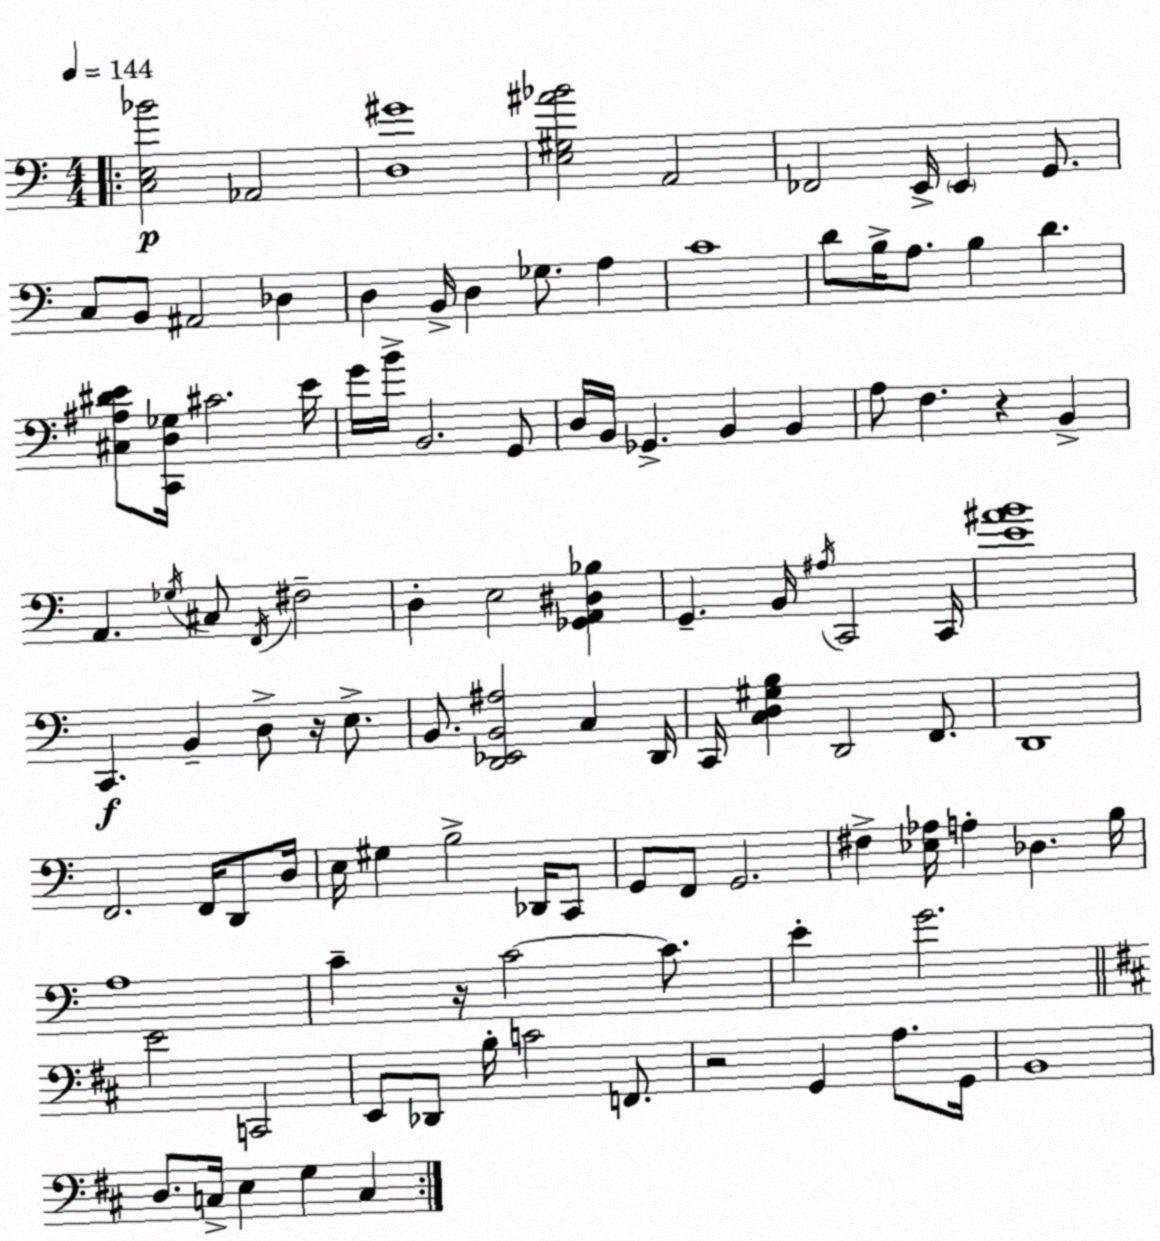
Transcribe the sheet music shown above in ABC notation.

X:1
T:
M:4/4
L:1/8
Q:1/4=144
K:C clef=bass
|: !p![C,E,_B]4 _A,,4 | [D,^G]8 | [E,^G,^A_B]4 =A,,4 | _F,,4 !accent!E,,/2 E,,2 G,,3/2 |
C, B,, ^A,,4 _D,2 | D,2 !accent!B,,/2 D,2 _G,3/2 A,2 | C8 | D !accent!B,/2 A,3/2 B,2 D3 |
[^C,^A,^DE] [=C,,=D,_G,]/2 ^C6 E/2 | G/2 !accent!B/2 B,,6 G,, | D,/2 B,,/2 !accent!_G,,3 B,,2 B,,2 | A, F,3 z2 !accent!B,,2 |
A,,3 {/_G,/2} ^C, {/F,,/2} !tenuto!^F,4 | .D,2 E,4 [_G,,A,,^D,_B,]2 | !tenuto!G,,3 B,,/2 {/^A,/2} C,,4 C,,/2 | [E^AB]8 |
!f!C,,3 !tenuto!B,,2 !accent!D, z/2 !accent!E,3/2 | B,,3/2 [D,,_E,,B,,^A,]4 C,2 D,,/2 | C,,/2 [C,D,^G,B,]2 D,,4 F,,3/2 | D,,8 |
F,,6 F,,/2 D,, D,/2 | E,/2 ^G,2 !accent!B,4 _D,,/2 C,, | G,, F,, G,,6 | !accent!^F,2 [_E,_A,]/2 .=A,2 _D,3 B,/2 |
A,8 | !tenuto!C2 z/2 C4- C3/2 | .E2 G6 ||
K:D clef=bass
E4 =C,,4 | E,, _D,, .B,/2 =C4 =F,,3/2 | z4 G,,2 A,3/2 G,,/2 | B,,8 |
D,3/2 !accent!=C,/2 E,2 G,2 =C,2 :|